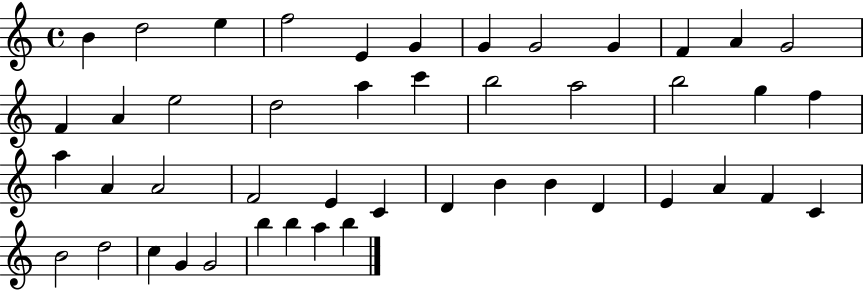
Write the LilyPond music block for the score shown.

{
  \clef treble
  \time 4/4
  \defaultTimeSignature
  \key c \major
  b'4 d''2 e''4 | f''2 e'4 g'4 | g'4 g'2 g'4 | f'4 a'4 g'2 | \break f'4 a'4 e''2 | d''2 a''4 c'''4 | b''2 a''2 | b''2 g''4 f''4 | \break a''4 a'4 a'2 | f'2 e'4 c'4 | d'4 b'4 b'4 d'4 | e'4 a'4 f'4 c'4 | \break b'2 d''2 | c''4 g'4 g'2 | b''4 b''4 a''4 b''4 | \bar "|."
}